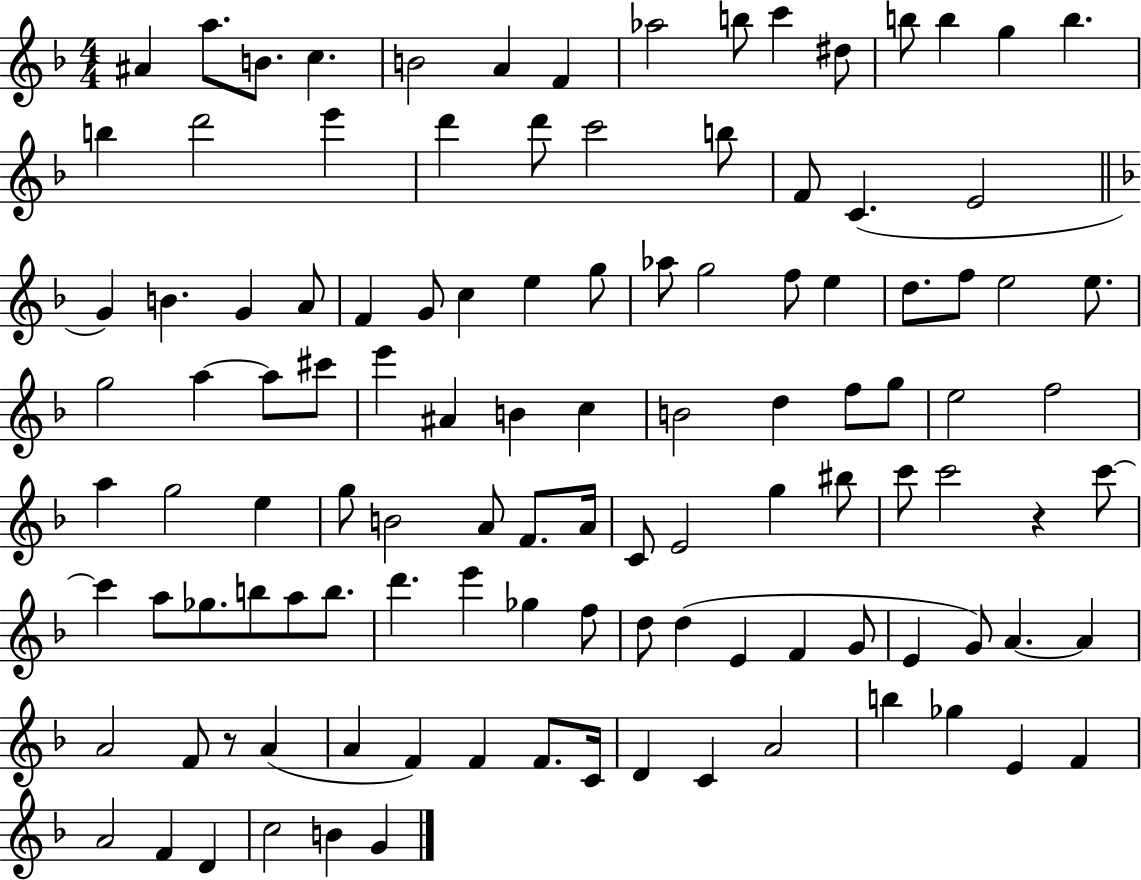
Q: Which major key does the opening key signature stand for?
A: F major